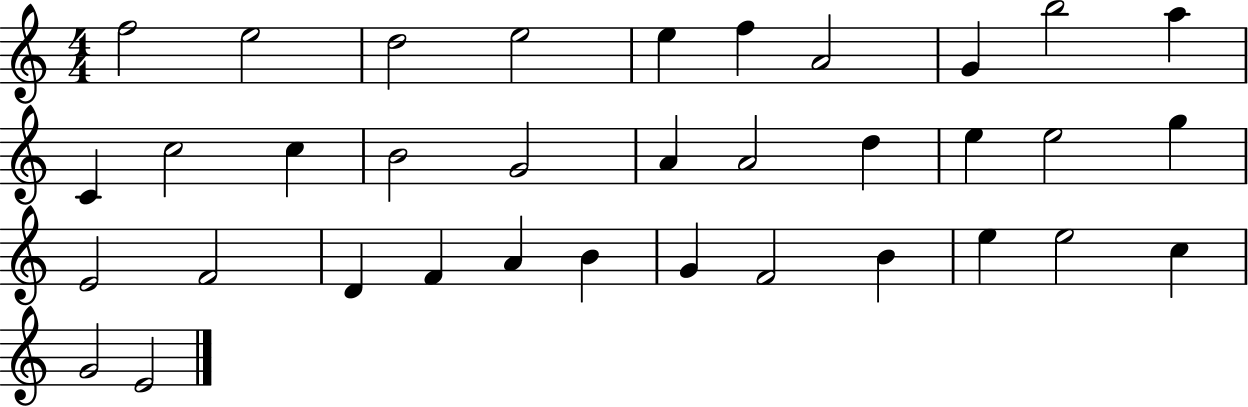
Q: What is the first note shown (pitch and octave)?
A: F5